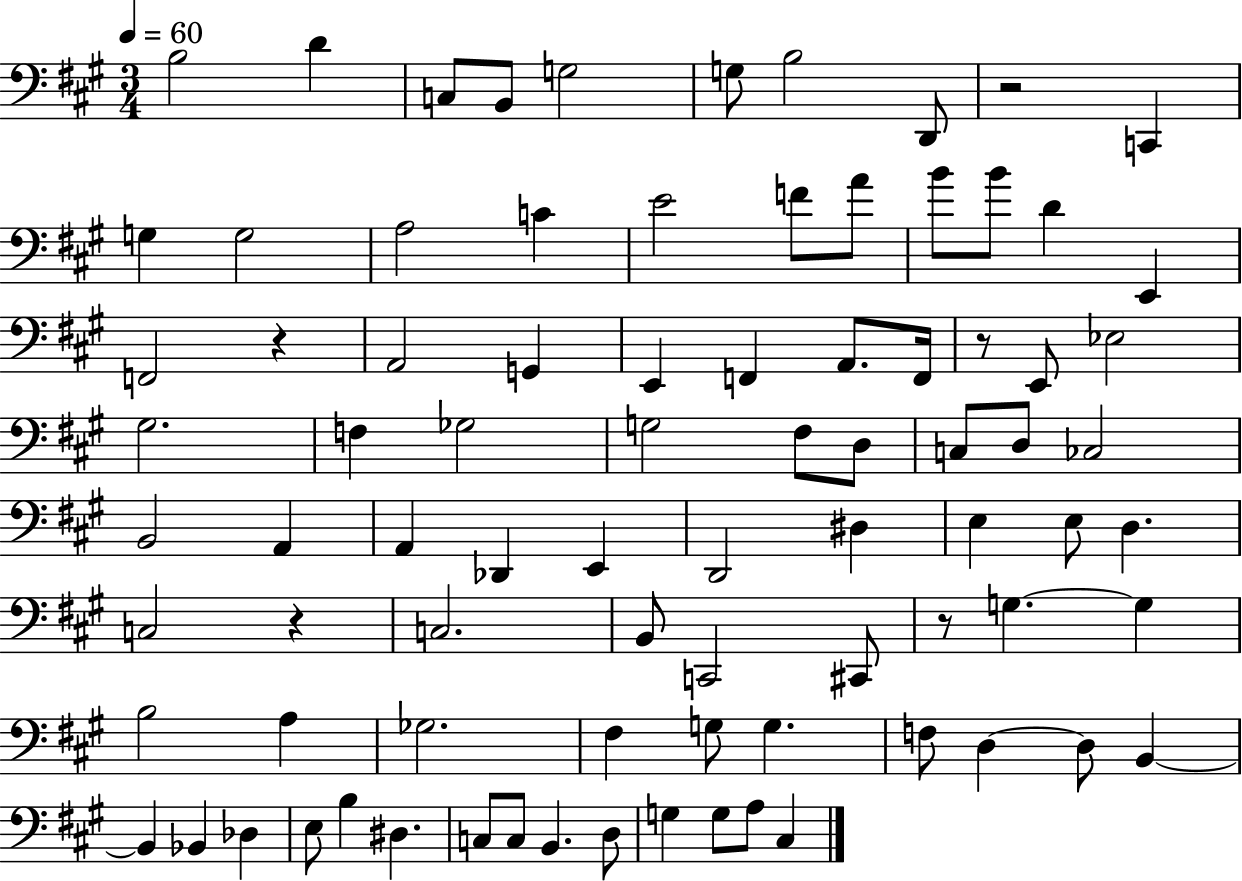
{
  \clef bass
  \numericTimeSignature
  \time 3/4
  \key a \major
  \tempo 4 = 60
  b2 d'4 | c8 b,8 g2 | g8 b2 d,8 | r2 c,4 | \break g4 g2 | a2 c'4 | e'2 f'8 a'8 | b'8 b'8 d'4 e,4 | \break f,2 r4 | a,2 g,4 | e,4 f,4 a,8. f,16 | r8 e,8 ees2 | \break gis2. | f4 ges2 | g2 fis8 d8 | c8 d8 ces2 | \break b,2 a,4 | a,4 des,4 e,4 | d,2 dis4 | e4 e8 d4. | \break c2 r4 | c2. | b,8 c,2 cis,8 | r8 g4.~ g4 | \break b2 a4 | ges2. | fis4 g8 g4. | f8 d4~ d8 b,4~ | \break b,4 bes,4 des4 | e8 b4 dis4. | c8 c8 b,4. d8 | g4 g8 a8 cis4 | \break \bar "|."
}